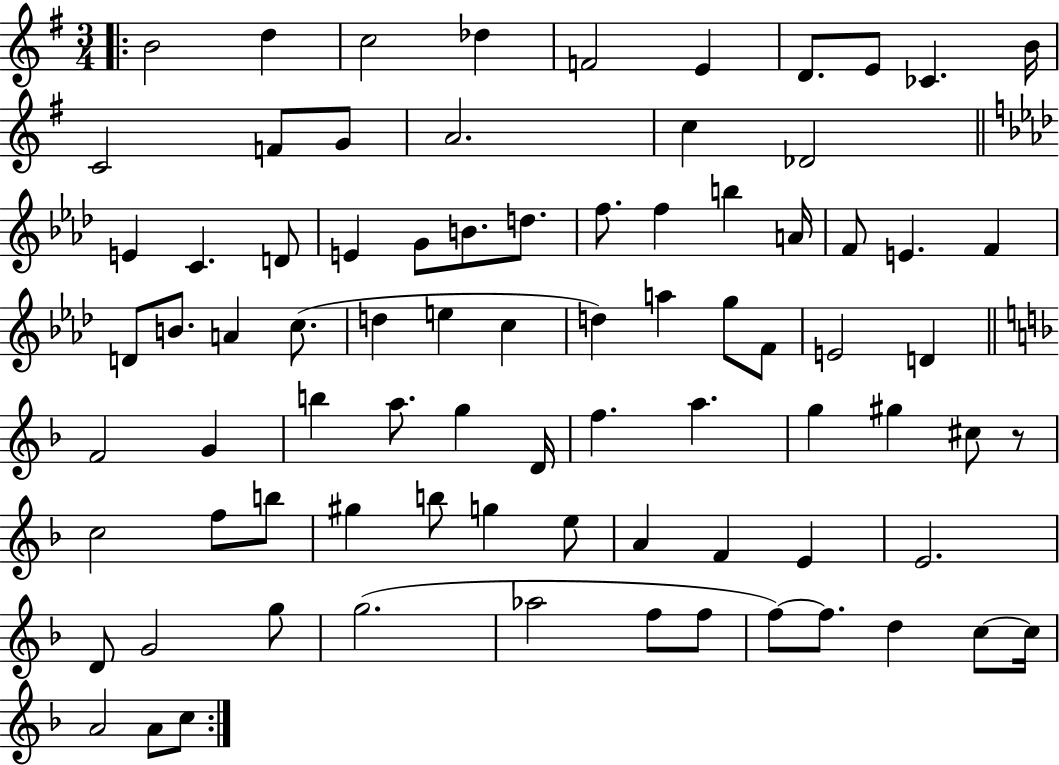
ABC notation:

X:1
T:
M:3/4
L:1/8
K:G
|: B4 d2 | c4 _d2 | =F4 E2 | D3/2 E _C3 B/2 |
C4 =F G | A6 | c2 _D4 ||
K:Fm
=E2 C3 =D | =E2 G =B3/2 =d3/2 | f3/2 f2 =b2 =A/2 | F =E3 F2 |
=D =B3/2 =A2 (c3/2 | =d2 =e2 c2 | =d2) =a2 g F | =E4 =D2 ||
K:F
F4 G2 | =b2 a3/2 g2 D/2 | f3 a3 | g2 ^g2 ^c z |
c4 f =b | ^g2 =b =g2 e | A2 F2 E2 | E6 |
D G4 g | (g6 | _a4 f f | f-) f3/2 d2 c- c/2 |
A4 A c :|